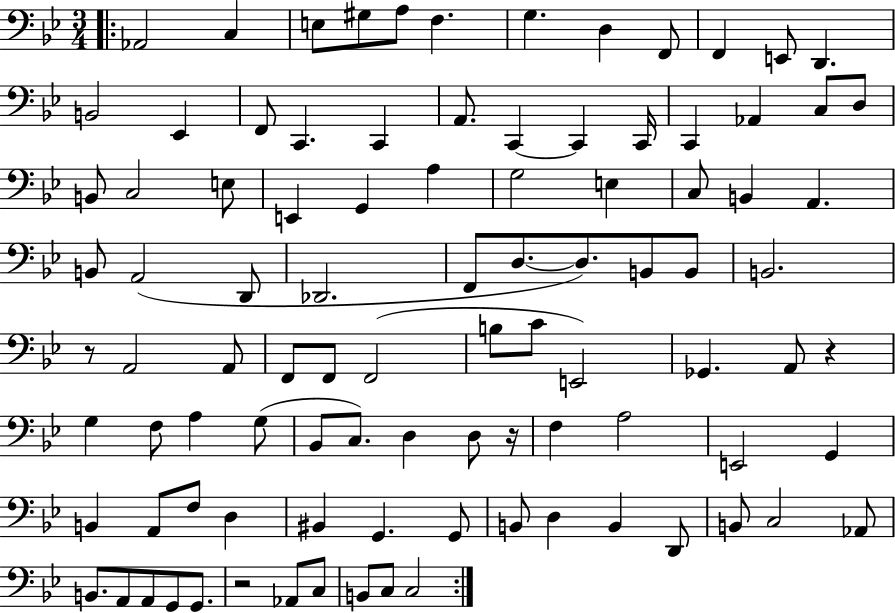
{
  \clef bass
  \numericTimeSignature
  \time 3/4
  \key bes \major
  \repeat volta 2 { \bar ".|:" aes,2 c4 | e8 gis8 a8 f4. | g4. d4 f,8 | f,4 e,8 d,4. | \break b,2 ees,4 | f,8 c,4. c,4 | a,8. c,4~ c,4 c,16 | c,4 aes,4 c8 d8 | \break b,8 c2 e8 | e,4 g,4 a4 | g2 e4 | c8 b,4 a,4. | \break b,8 a,2( d,8 | des,2. | f,8 d8.~ d8.) b,8 b,8 | b,2. | \break r8 a,2 a,8 | f,8 f,8 f,2( | b8 c'8 e,2) | ges,4. a,8 r4 | \break g4 f8 a4 g8( | bes,8 c8.) d4 d8 r16 | f4 a2 | e,2 g,4 | \break b,4 a,8 f8 d4 | bis,4 g,4. g,8 | b,8 d4 b,4 d,8 | b,8 c2 aes,8 | \break b,8. a,8 a,8 g,8 g,8. | r2 aes,8 c8 | b,8 c8 c2 | }
}